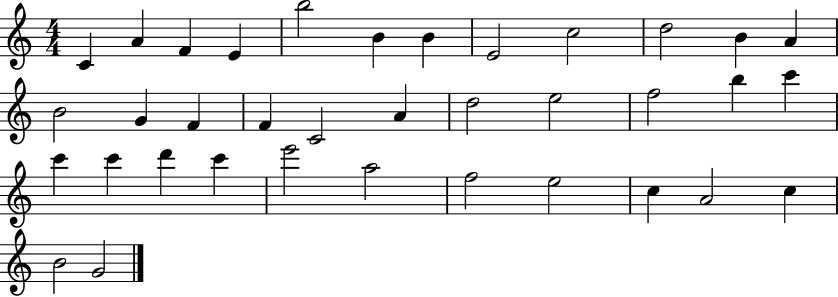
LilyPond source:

{
  \clef treble
  \numericTimeSignature
  \time 4/4
  \key c \major
  c'4 a'4 f'4 e'4 | b''2 b'4 b'4 | e'2 c''2 | d''2 b'4 a'4 | \break b'2 g'4 f'4 | f'4 c'2 a'4 | d''2 e''2 | f''2 b''4 c'''4 | \break c'''4 c'''4 d'''4 c'''4 | e'''2 a''2 | f''2 e''2 | c''4 a'2 c''4 | \break b'2 g'2 | \bar "|."
}